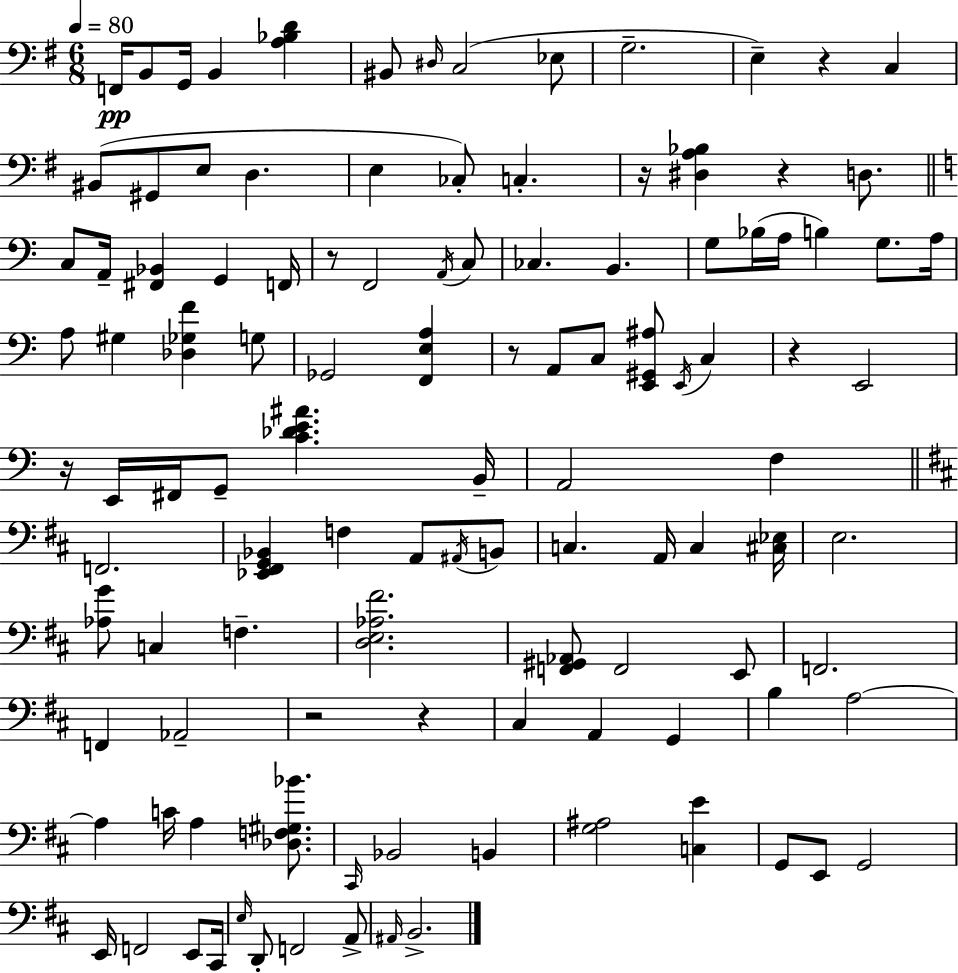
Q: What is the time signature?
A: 6/8